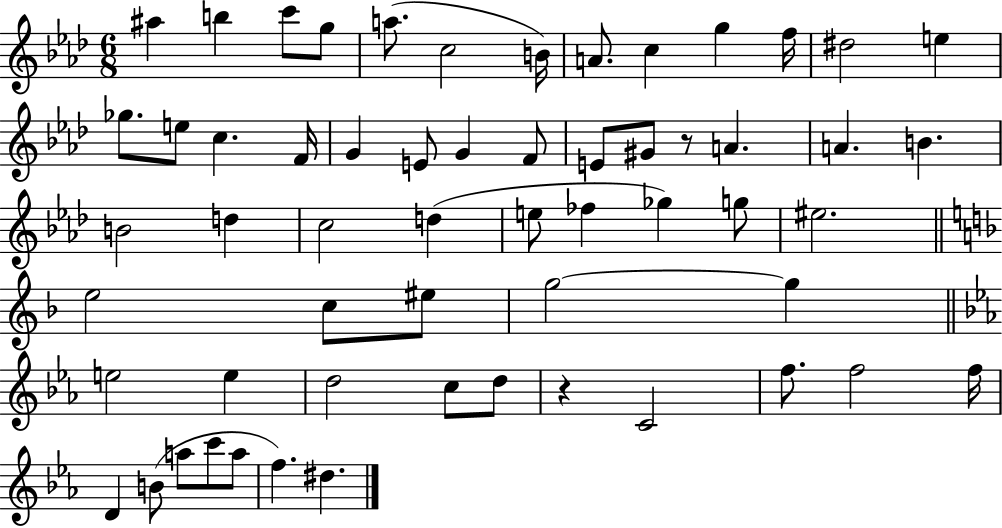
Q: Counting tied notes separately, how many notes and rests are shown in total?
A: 58